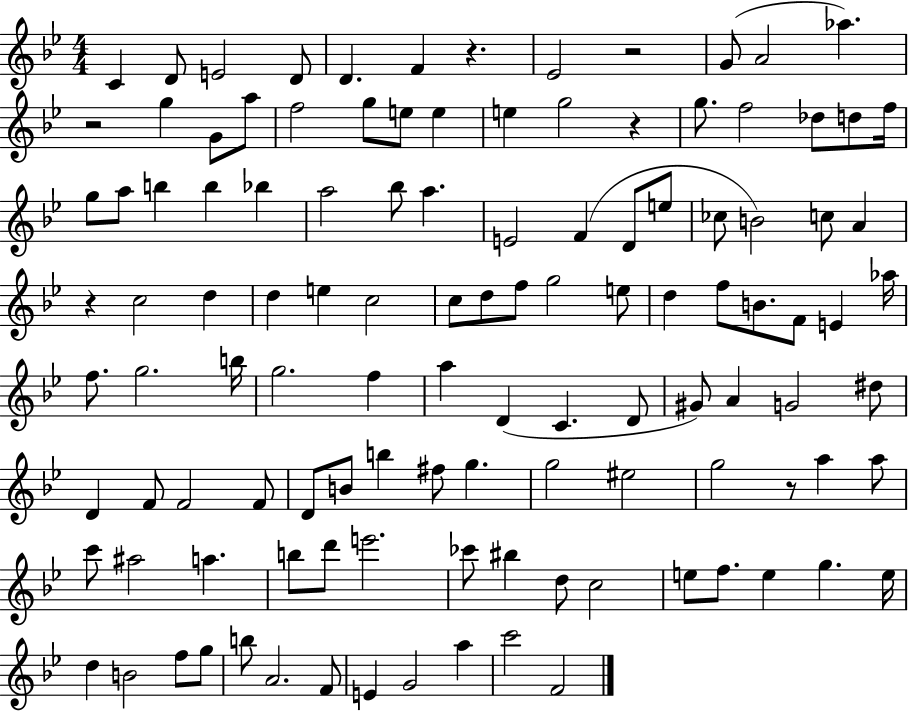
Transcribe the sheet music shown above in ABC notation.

X:1
T:
M:4/4
L:1/8
K:Bb
C2 D =E4 D | D3 F2 z3 | E4 z4 | (G A4 _a3) |
z4 g2 G a | f4 g =e =e2 | =e2 g4 z2 | g3/2 f4 _d =d f/2 |
g a =b2 =b2 _b2 | a4 b a3 | =E4 (F2 D =e | _c =B4) =c A2 |
z2 c4 d2 | d2 =e2 c4 | c d f g4 =e | d2 f =B3/2 F =E2 _a/2 |
f3/2 g6 =b/2 | g6 f2 | a2 (D2 C3 D | ^G) A2 =G4 ^d |
D2 F F4 F | D =B =b2 ^f g3 | g4 ^e4 | g4 z a2 a |
c' ^a4 =a3 | =b d' =e'6 | _c' ^b2 d =c4 | =e f3/2 =e2 g3 =e/2 |
d2 =B4 f g | =b A6 F | =E2 G4 a2 | c'4 F4 |]